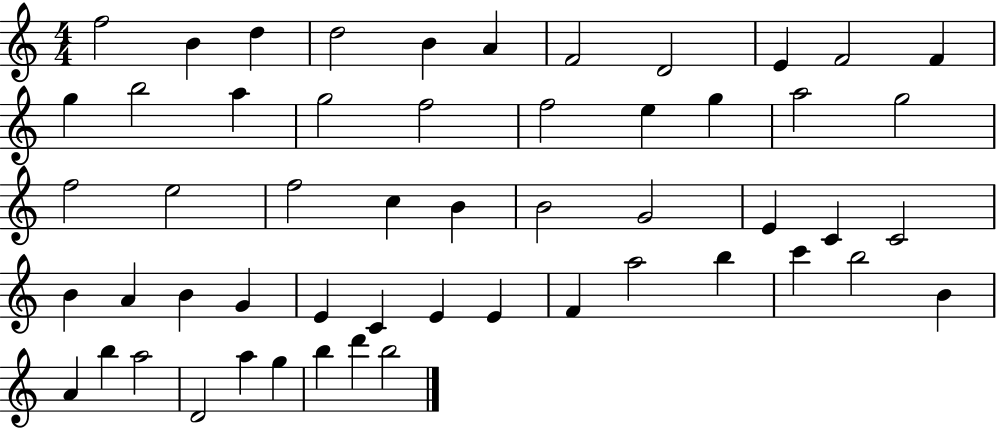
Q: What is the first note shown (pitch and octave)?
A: F5